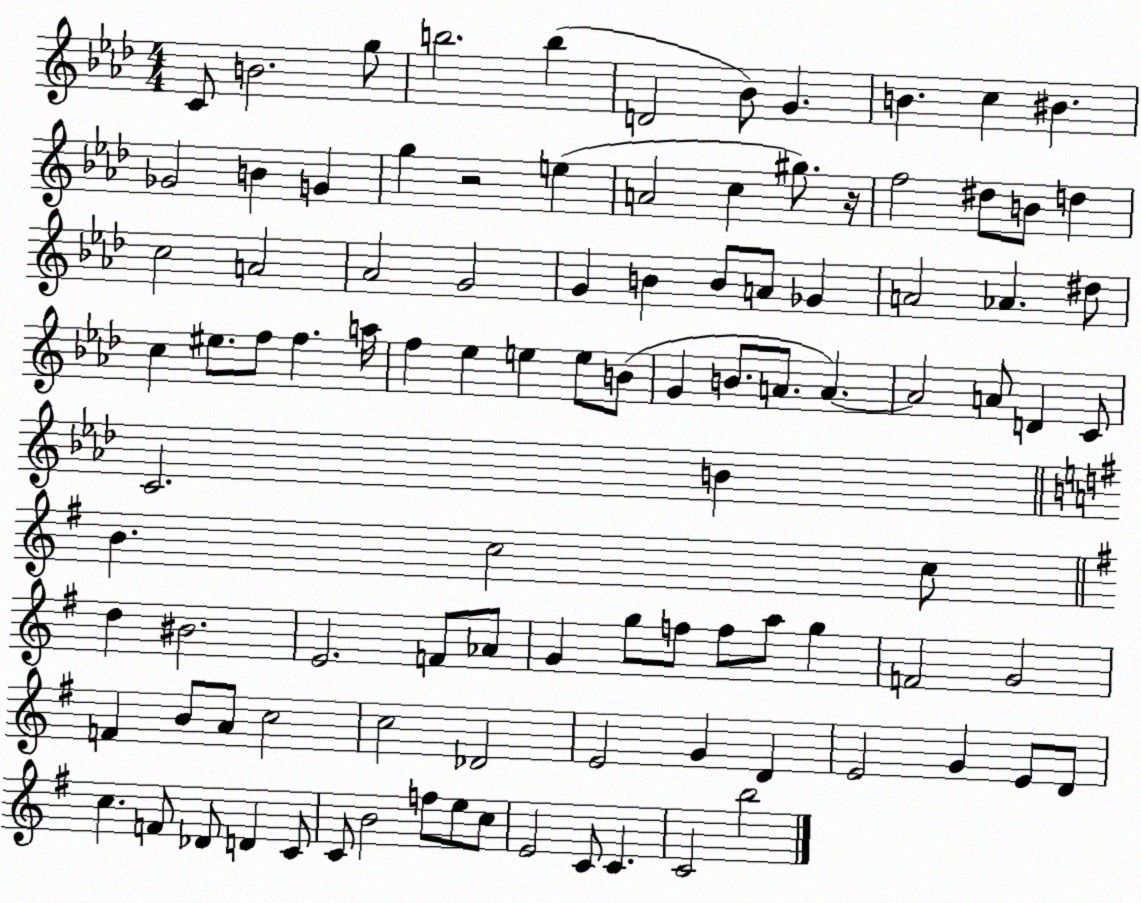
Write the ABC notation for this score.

X:1
T:
M:4/4
L:1/8
K:Ab
C =B6 g | =b6 (=b2 | =D4 B) G3 | =B3 c2 ^B3 |
_G4 =B2 =G2 | g2 z4 (=e2 | =A4 c2 ^g3/2) z/2 | f4 ^d =B =d2 |
c4 =A4 | A4 G4 | G2 =B2 =B =A _G2 | =A4 _A3 ^d |
c2 ^e3/2 f f3 =a/2 | f2 e2 =e2 =e (=B | G2 =B3/2 =A3/2 =A3-) | =A4 =A =D2 C |
C6 =B2 ||
K:G
B3 c4 c ||
K:Em
d2 ^B6 | E6 =F _A | G2 g =f =f a g2 | =F4 G4 |
=F2 B A c4 | c4 _D4 | E4 G2 D2 | E4 G2 E D |
c3 =F _D =D2 C | C B4 =f e c | E4 C C3 | C4 b4 |]